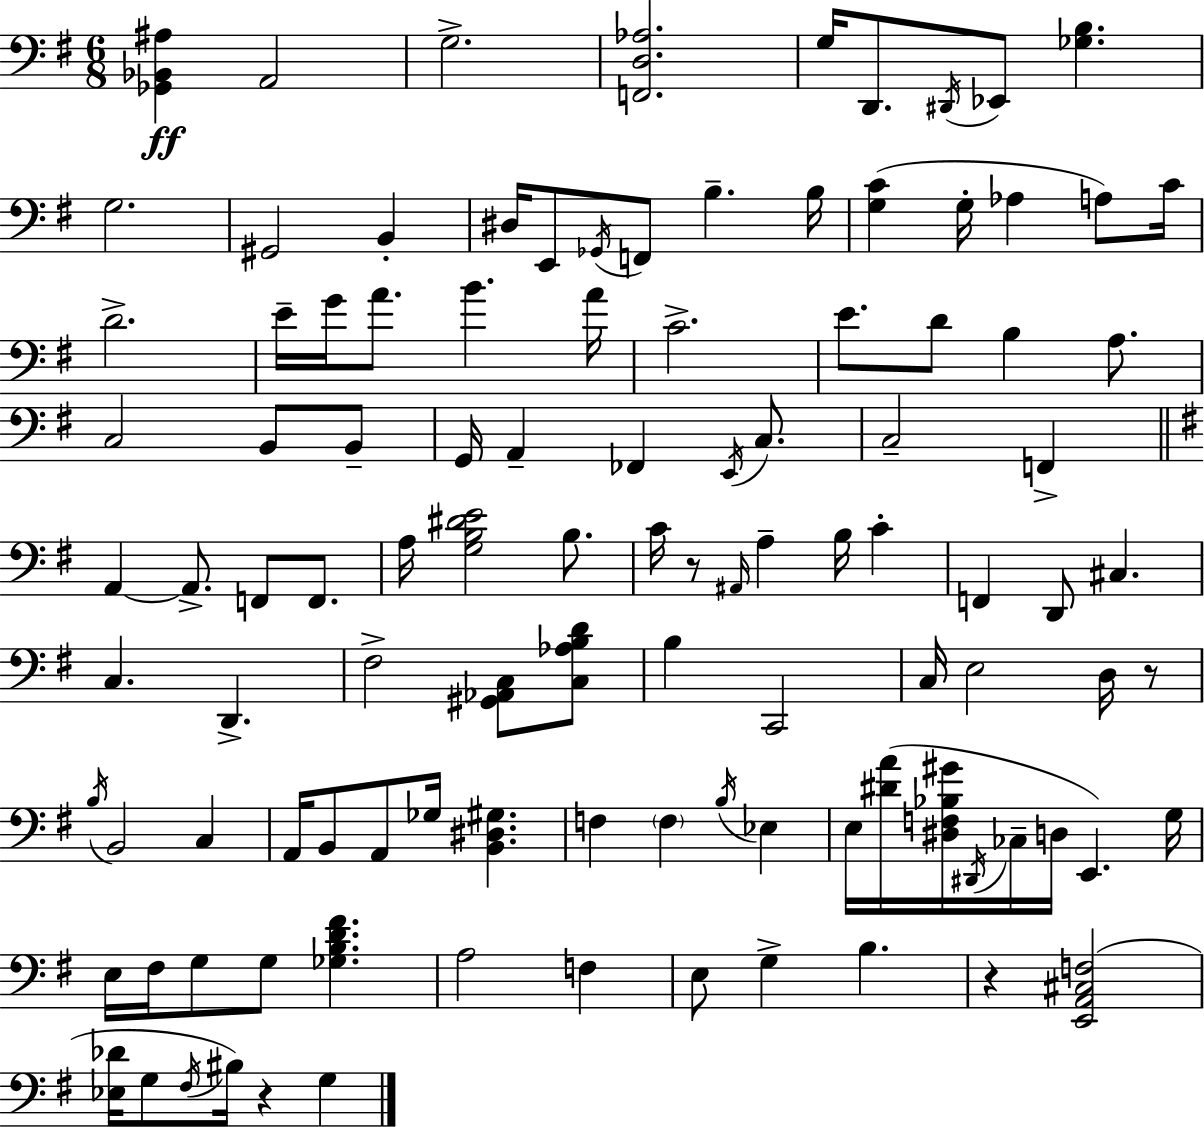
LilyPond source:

{
  \clef bass
  \numericTimeSignature
  \time 6/8
  \key e \minor
  <ges, bes, ais>4\ff a,2 | g2.-> | <f, d aes>2. | g16 d,8. \acciaccatura { dis,16 } ees,8 <ges b>4. | \break g2. | gis,2 b,4-. | dis16 e,8 \acciaccatura { ges,16 } f,8 b4.-- b16 | <g c'>4( g16-. aes4 a8) c'16 | \break d'2.-> | e'16-- g'16 a'8. b'4. a'16 | c'2.-> | e'8. d'8 b4 a8. | \break c2 b,8 b,8-- | g,16 a,4-- fes,4 \acciaccatura { e,16 } c8. | c2-- f,4-> | \bar "||" \break \key g \major a,4~ a,8.-> f,8 f,8. | a16 <g b dis' e'>2 b8. | c'16 r8 \grace { ais,16 } a4-- b16 c'4-. | f,4 d,8 cis4. | \break c4. d,4.-> | fis2-> <gis, aes, c>8 <c aes b d'>8 | b4 c,2 | c16 e2 d16 r8 | \break \acciaccatura { b16 } b,2 c4 | a,16 b,8 a,8 ges16 <b, dis gis>4. | f4 \parenthesize f4 \acciaccatura { b16 } ees4 | e16 <dis' a'>16( <dis f bes gis'>16 \acciaccatura { dis,16 } ces16-- d16 e,4.) g16 | \break e16 fis16 g8 g8 <ges b d' fis'>4. | a2 f4 | e8 g4-> b4. | r4 <e, a, cis f>2( | \break <ees des'>16 g8 \acciaccatura { fis16 } bis16) r4 g4 | \bar "|."
}